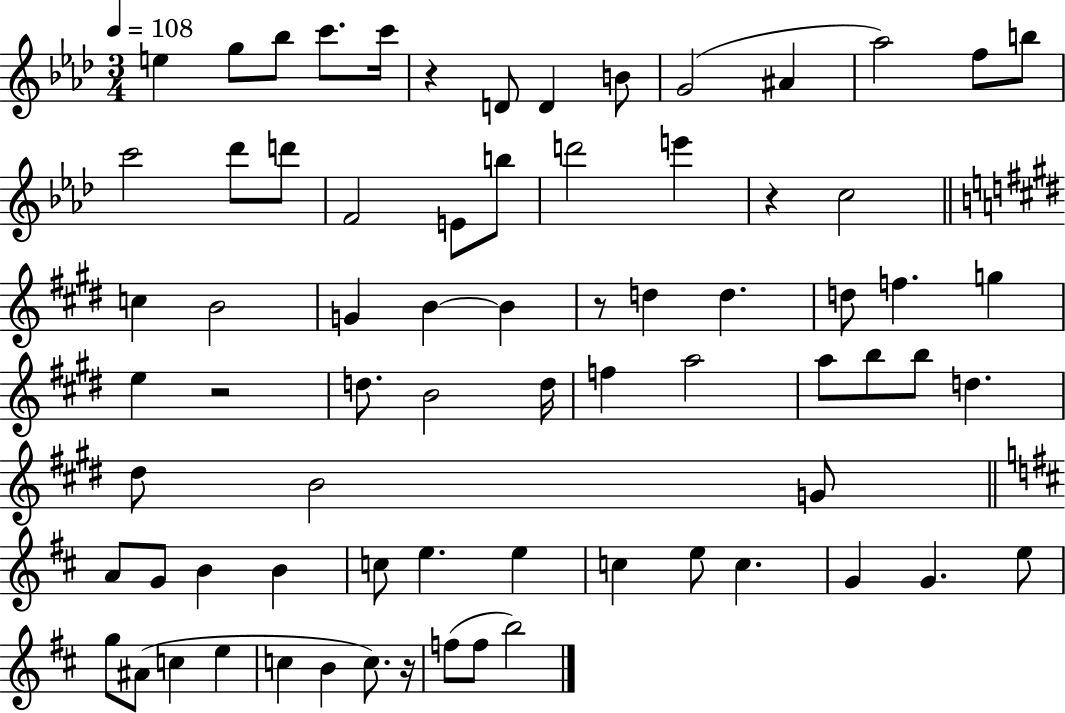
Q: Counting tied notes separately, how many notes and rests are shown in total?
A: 73